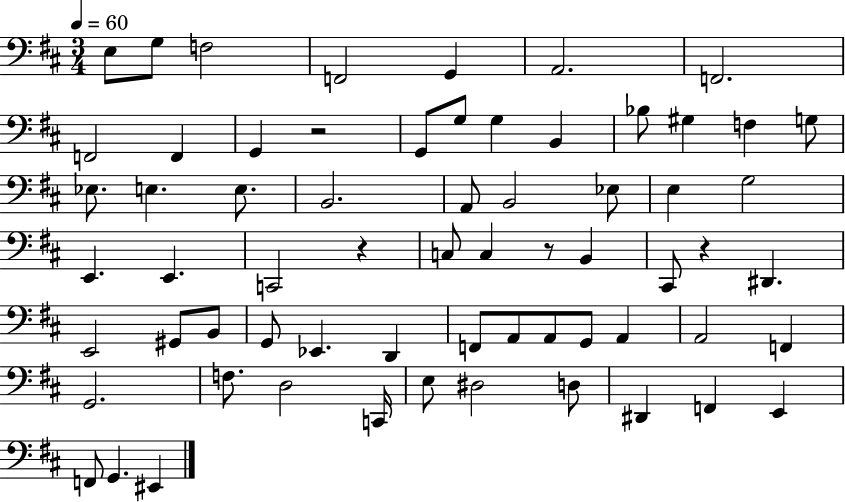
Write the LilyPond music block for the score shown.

{
  \clef bass
  \numericTimeSignature
  \time 3/4
  \key d \major
  \tempo 4 = 60
  e8 g8 f2 | f,2 g,4 | a,2. | f,2. | \break f,2 f,4 | g,4 r2 | g,8 g8 g4 b,4 | bes8 gis4 f4 g8 | \break ees8. e4. e8. | b,2. | a,8 b,2 ees8 | e4 g2 | \break e,4. e,4. | c,2 r4 | c8 c4 r8 b,4 | cis,8 r4 dis,4. | \break e,2 gis,8 b,8 | g,8 ees,4. d,4 | f,8 a,8 a,8 g,8 a,4 | a,2 f,4 | \break g,2. | f8. d2 c,16 | e8 dis2 d8 | dis,4 f,4 e,4 | \break f,8 g,4. eis,4 | \bar "|."
}